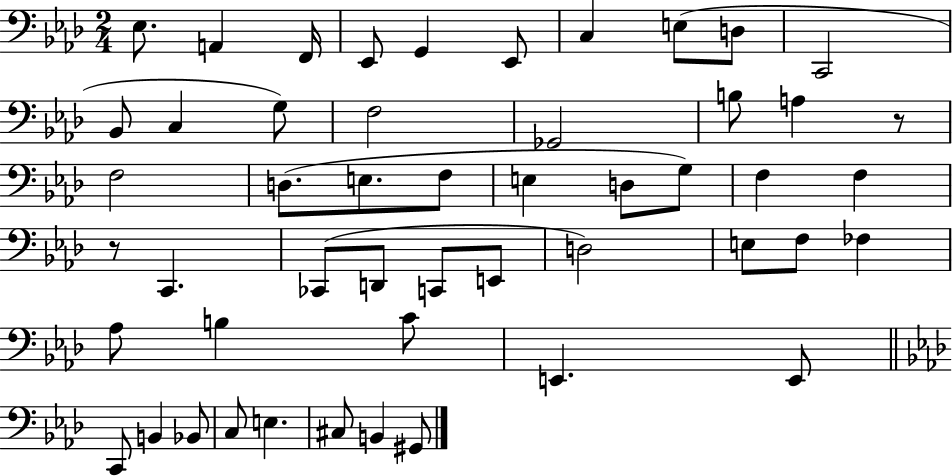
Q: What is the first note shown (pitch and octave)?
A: Eb3